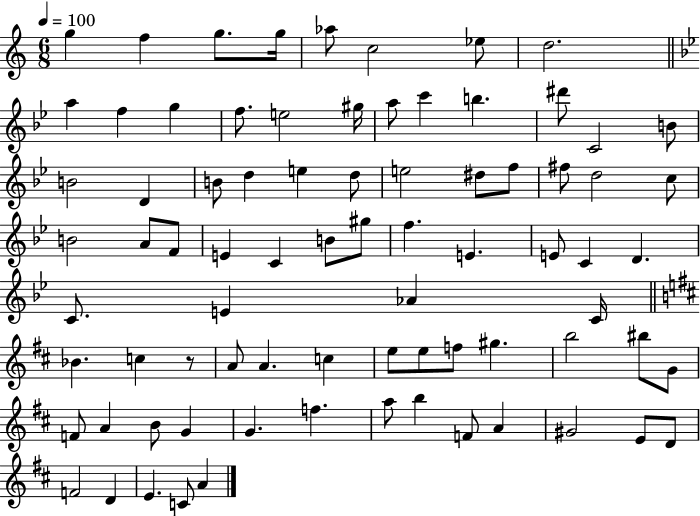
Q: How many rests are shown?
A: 1